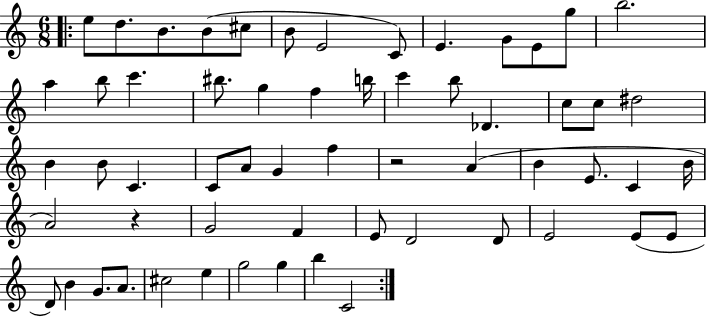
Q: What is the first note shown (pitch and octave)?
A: E5